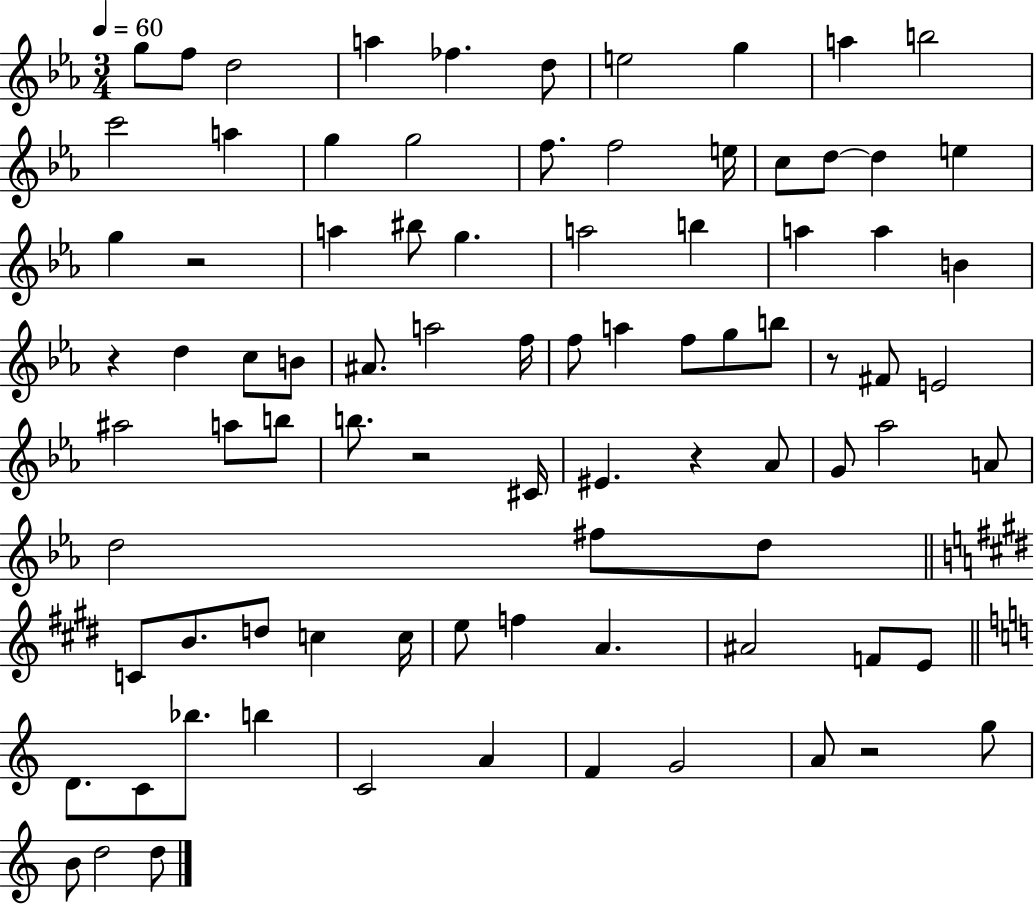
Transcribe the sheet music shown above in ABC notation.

X:1
T:
M:3/4
L:1/8
Q:1/4=60
K:Eb
g f d4 | =a2 _f3 d | =e4 g2 | =a2 =b4 |
c'4 =a2 | g2 g4 | f3/2 f4 =e/2 | c d- d2 =e2 |
g2 z4 | =a2 ^b g3 | =a4 =b2 | =a2 =a2 =B2 |
z2 d2 c =B | ^A3/2 =a4 f/2 | f =a2 f g =b | z ^F =E4 |
^a4 =a =b | =b3/2 z4 ^C/2 | ^E3 z2 A | G a4 =A |
d4 ^f d ||
K:E
=C B3/2 =d =c2 =c/2 | e =f2 A3 | ^A4 =F E ||
K:C
D3/2 C _b3/2 =b2 | C4 A2 | F2 G4 | A z4 g |
B d4 d |]